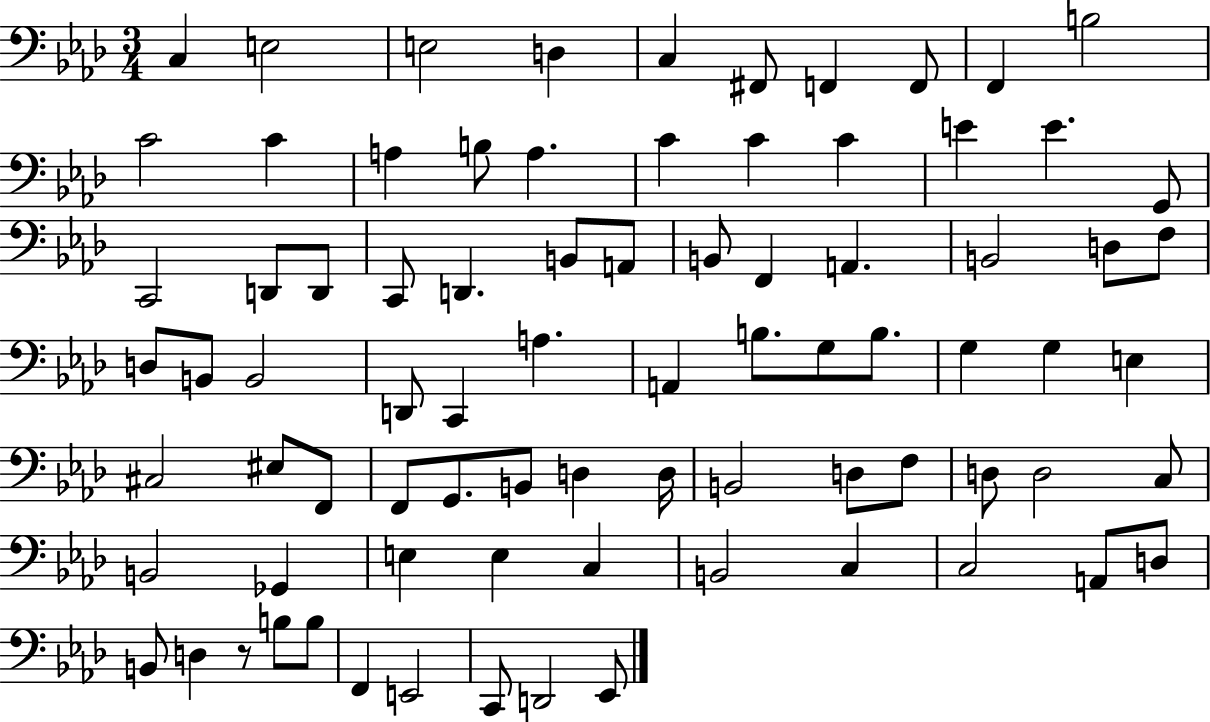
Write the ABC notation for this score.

X:1
T:
M:3/4
L:1/8
K:Ab clef=bass
C,2 =E,4 | =E,4 =D,2 | C,2 ^F,, =F,,2 =F,, | F,,2 =B,4 |
C4 C2 | =A,2 =B, =A,3 | C2 C2 C2 | =E2 =E3 G,, |
C,,4 =D,, =D,, | C,, =D,,3 =B,, =A,, | =B,, F,,2 =A,,3 | =B,,4 =D, F, |
=D, =B,, =B,,4 | =D,, C,,2 =A,3 | =A,,2 =B,3/2 G, =B,3/2 | G,2 G,2 =E,2 |
^C,4 ^E, F,, | F,, G,,3/2 =B,, =D,2 =D,/2 | =B,,4 =D, F, | =D, =D,4 C, |
=B,,4 _G,,2 | =E,2 =E,2 C,2 | =B,,4 C,2 | C,4 =A,, =D, |
=B,, =D,2 z =B, =B, | F,,2 =E,,4 | C,, =D,,4 E,, |]